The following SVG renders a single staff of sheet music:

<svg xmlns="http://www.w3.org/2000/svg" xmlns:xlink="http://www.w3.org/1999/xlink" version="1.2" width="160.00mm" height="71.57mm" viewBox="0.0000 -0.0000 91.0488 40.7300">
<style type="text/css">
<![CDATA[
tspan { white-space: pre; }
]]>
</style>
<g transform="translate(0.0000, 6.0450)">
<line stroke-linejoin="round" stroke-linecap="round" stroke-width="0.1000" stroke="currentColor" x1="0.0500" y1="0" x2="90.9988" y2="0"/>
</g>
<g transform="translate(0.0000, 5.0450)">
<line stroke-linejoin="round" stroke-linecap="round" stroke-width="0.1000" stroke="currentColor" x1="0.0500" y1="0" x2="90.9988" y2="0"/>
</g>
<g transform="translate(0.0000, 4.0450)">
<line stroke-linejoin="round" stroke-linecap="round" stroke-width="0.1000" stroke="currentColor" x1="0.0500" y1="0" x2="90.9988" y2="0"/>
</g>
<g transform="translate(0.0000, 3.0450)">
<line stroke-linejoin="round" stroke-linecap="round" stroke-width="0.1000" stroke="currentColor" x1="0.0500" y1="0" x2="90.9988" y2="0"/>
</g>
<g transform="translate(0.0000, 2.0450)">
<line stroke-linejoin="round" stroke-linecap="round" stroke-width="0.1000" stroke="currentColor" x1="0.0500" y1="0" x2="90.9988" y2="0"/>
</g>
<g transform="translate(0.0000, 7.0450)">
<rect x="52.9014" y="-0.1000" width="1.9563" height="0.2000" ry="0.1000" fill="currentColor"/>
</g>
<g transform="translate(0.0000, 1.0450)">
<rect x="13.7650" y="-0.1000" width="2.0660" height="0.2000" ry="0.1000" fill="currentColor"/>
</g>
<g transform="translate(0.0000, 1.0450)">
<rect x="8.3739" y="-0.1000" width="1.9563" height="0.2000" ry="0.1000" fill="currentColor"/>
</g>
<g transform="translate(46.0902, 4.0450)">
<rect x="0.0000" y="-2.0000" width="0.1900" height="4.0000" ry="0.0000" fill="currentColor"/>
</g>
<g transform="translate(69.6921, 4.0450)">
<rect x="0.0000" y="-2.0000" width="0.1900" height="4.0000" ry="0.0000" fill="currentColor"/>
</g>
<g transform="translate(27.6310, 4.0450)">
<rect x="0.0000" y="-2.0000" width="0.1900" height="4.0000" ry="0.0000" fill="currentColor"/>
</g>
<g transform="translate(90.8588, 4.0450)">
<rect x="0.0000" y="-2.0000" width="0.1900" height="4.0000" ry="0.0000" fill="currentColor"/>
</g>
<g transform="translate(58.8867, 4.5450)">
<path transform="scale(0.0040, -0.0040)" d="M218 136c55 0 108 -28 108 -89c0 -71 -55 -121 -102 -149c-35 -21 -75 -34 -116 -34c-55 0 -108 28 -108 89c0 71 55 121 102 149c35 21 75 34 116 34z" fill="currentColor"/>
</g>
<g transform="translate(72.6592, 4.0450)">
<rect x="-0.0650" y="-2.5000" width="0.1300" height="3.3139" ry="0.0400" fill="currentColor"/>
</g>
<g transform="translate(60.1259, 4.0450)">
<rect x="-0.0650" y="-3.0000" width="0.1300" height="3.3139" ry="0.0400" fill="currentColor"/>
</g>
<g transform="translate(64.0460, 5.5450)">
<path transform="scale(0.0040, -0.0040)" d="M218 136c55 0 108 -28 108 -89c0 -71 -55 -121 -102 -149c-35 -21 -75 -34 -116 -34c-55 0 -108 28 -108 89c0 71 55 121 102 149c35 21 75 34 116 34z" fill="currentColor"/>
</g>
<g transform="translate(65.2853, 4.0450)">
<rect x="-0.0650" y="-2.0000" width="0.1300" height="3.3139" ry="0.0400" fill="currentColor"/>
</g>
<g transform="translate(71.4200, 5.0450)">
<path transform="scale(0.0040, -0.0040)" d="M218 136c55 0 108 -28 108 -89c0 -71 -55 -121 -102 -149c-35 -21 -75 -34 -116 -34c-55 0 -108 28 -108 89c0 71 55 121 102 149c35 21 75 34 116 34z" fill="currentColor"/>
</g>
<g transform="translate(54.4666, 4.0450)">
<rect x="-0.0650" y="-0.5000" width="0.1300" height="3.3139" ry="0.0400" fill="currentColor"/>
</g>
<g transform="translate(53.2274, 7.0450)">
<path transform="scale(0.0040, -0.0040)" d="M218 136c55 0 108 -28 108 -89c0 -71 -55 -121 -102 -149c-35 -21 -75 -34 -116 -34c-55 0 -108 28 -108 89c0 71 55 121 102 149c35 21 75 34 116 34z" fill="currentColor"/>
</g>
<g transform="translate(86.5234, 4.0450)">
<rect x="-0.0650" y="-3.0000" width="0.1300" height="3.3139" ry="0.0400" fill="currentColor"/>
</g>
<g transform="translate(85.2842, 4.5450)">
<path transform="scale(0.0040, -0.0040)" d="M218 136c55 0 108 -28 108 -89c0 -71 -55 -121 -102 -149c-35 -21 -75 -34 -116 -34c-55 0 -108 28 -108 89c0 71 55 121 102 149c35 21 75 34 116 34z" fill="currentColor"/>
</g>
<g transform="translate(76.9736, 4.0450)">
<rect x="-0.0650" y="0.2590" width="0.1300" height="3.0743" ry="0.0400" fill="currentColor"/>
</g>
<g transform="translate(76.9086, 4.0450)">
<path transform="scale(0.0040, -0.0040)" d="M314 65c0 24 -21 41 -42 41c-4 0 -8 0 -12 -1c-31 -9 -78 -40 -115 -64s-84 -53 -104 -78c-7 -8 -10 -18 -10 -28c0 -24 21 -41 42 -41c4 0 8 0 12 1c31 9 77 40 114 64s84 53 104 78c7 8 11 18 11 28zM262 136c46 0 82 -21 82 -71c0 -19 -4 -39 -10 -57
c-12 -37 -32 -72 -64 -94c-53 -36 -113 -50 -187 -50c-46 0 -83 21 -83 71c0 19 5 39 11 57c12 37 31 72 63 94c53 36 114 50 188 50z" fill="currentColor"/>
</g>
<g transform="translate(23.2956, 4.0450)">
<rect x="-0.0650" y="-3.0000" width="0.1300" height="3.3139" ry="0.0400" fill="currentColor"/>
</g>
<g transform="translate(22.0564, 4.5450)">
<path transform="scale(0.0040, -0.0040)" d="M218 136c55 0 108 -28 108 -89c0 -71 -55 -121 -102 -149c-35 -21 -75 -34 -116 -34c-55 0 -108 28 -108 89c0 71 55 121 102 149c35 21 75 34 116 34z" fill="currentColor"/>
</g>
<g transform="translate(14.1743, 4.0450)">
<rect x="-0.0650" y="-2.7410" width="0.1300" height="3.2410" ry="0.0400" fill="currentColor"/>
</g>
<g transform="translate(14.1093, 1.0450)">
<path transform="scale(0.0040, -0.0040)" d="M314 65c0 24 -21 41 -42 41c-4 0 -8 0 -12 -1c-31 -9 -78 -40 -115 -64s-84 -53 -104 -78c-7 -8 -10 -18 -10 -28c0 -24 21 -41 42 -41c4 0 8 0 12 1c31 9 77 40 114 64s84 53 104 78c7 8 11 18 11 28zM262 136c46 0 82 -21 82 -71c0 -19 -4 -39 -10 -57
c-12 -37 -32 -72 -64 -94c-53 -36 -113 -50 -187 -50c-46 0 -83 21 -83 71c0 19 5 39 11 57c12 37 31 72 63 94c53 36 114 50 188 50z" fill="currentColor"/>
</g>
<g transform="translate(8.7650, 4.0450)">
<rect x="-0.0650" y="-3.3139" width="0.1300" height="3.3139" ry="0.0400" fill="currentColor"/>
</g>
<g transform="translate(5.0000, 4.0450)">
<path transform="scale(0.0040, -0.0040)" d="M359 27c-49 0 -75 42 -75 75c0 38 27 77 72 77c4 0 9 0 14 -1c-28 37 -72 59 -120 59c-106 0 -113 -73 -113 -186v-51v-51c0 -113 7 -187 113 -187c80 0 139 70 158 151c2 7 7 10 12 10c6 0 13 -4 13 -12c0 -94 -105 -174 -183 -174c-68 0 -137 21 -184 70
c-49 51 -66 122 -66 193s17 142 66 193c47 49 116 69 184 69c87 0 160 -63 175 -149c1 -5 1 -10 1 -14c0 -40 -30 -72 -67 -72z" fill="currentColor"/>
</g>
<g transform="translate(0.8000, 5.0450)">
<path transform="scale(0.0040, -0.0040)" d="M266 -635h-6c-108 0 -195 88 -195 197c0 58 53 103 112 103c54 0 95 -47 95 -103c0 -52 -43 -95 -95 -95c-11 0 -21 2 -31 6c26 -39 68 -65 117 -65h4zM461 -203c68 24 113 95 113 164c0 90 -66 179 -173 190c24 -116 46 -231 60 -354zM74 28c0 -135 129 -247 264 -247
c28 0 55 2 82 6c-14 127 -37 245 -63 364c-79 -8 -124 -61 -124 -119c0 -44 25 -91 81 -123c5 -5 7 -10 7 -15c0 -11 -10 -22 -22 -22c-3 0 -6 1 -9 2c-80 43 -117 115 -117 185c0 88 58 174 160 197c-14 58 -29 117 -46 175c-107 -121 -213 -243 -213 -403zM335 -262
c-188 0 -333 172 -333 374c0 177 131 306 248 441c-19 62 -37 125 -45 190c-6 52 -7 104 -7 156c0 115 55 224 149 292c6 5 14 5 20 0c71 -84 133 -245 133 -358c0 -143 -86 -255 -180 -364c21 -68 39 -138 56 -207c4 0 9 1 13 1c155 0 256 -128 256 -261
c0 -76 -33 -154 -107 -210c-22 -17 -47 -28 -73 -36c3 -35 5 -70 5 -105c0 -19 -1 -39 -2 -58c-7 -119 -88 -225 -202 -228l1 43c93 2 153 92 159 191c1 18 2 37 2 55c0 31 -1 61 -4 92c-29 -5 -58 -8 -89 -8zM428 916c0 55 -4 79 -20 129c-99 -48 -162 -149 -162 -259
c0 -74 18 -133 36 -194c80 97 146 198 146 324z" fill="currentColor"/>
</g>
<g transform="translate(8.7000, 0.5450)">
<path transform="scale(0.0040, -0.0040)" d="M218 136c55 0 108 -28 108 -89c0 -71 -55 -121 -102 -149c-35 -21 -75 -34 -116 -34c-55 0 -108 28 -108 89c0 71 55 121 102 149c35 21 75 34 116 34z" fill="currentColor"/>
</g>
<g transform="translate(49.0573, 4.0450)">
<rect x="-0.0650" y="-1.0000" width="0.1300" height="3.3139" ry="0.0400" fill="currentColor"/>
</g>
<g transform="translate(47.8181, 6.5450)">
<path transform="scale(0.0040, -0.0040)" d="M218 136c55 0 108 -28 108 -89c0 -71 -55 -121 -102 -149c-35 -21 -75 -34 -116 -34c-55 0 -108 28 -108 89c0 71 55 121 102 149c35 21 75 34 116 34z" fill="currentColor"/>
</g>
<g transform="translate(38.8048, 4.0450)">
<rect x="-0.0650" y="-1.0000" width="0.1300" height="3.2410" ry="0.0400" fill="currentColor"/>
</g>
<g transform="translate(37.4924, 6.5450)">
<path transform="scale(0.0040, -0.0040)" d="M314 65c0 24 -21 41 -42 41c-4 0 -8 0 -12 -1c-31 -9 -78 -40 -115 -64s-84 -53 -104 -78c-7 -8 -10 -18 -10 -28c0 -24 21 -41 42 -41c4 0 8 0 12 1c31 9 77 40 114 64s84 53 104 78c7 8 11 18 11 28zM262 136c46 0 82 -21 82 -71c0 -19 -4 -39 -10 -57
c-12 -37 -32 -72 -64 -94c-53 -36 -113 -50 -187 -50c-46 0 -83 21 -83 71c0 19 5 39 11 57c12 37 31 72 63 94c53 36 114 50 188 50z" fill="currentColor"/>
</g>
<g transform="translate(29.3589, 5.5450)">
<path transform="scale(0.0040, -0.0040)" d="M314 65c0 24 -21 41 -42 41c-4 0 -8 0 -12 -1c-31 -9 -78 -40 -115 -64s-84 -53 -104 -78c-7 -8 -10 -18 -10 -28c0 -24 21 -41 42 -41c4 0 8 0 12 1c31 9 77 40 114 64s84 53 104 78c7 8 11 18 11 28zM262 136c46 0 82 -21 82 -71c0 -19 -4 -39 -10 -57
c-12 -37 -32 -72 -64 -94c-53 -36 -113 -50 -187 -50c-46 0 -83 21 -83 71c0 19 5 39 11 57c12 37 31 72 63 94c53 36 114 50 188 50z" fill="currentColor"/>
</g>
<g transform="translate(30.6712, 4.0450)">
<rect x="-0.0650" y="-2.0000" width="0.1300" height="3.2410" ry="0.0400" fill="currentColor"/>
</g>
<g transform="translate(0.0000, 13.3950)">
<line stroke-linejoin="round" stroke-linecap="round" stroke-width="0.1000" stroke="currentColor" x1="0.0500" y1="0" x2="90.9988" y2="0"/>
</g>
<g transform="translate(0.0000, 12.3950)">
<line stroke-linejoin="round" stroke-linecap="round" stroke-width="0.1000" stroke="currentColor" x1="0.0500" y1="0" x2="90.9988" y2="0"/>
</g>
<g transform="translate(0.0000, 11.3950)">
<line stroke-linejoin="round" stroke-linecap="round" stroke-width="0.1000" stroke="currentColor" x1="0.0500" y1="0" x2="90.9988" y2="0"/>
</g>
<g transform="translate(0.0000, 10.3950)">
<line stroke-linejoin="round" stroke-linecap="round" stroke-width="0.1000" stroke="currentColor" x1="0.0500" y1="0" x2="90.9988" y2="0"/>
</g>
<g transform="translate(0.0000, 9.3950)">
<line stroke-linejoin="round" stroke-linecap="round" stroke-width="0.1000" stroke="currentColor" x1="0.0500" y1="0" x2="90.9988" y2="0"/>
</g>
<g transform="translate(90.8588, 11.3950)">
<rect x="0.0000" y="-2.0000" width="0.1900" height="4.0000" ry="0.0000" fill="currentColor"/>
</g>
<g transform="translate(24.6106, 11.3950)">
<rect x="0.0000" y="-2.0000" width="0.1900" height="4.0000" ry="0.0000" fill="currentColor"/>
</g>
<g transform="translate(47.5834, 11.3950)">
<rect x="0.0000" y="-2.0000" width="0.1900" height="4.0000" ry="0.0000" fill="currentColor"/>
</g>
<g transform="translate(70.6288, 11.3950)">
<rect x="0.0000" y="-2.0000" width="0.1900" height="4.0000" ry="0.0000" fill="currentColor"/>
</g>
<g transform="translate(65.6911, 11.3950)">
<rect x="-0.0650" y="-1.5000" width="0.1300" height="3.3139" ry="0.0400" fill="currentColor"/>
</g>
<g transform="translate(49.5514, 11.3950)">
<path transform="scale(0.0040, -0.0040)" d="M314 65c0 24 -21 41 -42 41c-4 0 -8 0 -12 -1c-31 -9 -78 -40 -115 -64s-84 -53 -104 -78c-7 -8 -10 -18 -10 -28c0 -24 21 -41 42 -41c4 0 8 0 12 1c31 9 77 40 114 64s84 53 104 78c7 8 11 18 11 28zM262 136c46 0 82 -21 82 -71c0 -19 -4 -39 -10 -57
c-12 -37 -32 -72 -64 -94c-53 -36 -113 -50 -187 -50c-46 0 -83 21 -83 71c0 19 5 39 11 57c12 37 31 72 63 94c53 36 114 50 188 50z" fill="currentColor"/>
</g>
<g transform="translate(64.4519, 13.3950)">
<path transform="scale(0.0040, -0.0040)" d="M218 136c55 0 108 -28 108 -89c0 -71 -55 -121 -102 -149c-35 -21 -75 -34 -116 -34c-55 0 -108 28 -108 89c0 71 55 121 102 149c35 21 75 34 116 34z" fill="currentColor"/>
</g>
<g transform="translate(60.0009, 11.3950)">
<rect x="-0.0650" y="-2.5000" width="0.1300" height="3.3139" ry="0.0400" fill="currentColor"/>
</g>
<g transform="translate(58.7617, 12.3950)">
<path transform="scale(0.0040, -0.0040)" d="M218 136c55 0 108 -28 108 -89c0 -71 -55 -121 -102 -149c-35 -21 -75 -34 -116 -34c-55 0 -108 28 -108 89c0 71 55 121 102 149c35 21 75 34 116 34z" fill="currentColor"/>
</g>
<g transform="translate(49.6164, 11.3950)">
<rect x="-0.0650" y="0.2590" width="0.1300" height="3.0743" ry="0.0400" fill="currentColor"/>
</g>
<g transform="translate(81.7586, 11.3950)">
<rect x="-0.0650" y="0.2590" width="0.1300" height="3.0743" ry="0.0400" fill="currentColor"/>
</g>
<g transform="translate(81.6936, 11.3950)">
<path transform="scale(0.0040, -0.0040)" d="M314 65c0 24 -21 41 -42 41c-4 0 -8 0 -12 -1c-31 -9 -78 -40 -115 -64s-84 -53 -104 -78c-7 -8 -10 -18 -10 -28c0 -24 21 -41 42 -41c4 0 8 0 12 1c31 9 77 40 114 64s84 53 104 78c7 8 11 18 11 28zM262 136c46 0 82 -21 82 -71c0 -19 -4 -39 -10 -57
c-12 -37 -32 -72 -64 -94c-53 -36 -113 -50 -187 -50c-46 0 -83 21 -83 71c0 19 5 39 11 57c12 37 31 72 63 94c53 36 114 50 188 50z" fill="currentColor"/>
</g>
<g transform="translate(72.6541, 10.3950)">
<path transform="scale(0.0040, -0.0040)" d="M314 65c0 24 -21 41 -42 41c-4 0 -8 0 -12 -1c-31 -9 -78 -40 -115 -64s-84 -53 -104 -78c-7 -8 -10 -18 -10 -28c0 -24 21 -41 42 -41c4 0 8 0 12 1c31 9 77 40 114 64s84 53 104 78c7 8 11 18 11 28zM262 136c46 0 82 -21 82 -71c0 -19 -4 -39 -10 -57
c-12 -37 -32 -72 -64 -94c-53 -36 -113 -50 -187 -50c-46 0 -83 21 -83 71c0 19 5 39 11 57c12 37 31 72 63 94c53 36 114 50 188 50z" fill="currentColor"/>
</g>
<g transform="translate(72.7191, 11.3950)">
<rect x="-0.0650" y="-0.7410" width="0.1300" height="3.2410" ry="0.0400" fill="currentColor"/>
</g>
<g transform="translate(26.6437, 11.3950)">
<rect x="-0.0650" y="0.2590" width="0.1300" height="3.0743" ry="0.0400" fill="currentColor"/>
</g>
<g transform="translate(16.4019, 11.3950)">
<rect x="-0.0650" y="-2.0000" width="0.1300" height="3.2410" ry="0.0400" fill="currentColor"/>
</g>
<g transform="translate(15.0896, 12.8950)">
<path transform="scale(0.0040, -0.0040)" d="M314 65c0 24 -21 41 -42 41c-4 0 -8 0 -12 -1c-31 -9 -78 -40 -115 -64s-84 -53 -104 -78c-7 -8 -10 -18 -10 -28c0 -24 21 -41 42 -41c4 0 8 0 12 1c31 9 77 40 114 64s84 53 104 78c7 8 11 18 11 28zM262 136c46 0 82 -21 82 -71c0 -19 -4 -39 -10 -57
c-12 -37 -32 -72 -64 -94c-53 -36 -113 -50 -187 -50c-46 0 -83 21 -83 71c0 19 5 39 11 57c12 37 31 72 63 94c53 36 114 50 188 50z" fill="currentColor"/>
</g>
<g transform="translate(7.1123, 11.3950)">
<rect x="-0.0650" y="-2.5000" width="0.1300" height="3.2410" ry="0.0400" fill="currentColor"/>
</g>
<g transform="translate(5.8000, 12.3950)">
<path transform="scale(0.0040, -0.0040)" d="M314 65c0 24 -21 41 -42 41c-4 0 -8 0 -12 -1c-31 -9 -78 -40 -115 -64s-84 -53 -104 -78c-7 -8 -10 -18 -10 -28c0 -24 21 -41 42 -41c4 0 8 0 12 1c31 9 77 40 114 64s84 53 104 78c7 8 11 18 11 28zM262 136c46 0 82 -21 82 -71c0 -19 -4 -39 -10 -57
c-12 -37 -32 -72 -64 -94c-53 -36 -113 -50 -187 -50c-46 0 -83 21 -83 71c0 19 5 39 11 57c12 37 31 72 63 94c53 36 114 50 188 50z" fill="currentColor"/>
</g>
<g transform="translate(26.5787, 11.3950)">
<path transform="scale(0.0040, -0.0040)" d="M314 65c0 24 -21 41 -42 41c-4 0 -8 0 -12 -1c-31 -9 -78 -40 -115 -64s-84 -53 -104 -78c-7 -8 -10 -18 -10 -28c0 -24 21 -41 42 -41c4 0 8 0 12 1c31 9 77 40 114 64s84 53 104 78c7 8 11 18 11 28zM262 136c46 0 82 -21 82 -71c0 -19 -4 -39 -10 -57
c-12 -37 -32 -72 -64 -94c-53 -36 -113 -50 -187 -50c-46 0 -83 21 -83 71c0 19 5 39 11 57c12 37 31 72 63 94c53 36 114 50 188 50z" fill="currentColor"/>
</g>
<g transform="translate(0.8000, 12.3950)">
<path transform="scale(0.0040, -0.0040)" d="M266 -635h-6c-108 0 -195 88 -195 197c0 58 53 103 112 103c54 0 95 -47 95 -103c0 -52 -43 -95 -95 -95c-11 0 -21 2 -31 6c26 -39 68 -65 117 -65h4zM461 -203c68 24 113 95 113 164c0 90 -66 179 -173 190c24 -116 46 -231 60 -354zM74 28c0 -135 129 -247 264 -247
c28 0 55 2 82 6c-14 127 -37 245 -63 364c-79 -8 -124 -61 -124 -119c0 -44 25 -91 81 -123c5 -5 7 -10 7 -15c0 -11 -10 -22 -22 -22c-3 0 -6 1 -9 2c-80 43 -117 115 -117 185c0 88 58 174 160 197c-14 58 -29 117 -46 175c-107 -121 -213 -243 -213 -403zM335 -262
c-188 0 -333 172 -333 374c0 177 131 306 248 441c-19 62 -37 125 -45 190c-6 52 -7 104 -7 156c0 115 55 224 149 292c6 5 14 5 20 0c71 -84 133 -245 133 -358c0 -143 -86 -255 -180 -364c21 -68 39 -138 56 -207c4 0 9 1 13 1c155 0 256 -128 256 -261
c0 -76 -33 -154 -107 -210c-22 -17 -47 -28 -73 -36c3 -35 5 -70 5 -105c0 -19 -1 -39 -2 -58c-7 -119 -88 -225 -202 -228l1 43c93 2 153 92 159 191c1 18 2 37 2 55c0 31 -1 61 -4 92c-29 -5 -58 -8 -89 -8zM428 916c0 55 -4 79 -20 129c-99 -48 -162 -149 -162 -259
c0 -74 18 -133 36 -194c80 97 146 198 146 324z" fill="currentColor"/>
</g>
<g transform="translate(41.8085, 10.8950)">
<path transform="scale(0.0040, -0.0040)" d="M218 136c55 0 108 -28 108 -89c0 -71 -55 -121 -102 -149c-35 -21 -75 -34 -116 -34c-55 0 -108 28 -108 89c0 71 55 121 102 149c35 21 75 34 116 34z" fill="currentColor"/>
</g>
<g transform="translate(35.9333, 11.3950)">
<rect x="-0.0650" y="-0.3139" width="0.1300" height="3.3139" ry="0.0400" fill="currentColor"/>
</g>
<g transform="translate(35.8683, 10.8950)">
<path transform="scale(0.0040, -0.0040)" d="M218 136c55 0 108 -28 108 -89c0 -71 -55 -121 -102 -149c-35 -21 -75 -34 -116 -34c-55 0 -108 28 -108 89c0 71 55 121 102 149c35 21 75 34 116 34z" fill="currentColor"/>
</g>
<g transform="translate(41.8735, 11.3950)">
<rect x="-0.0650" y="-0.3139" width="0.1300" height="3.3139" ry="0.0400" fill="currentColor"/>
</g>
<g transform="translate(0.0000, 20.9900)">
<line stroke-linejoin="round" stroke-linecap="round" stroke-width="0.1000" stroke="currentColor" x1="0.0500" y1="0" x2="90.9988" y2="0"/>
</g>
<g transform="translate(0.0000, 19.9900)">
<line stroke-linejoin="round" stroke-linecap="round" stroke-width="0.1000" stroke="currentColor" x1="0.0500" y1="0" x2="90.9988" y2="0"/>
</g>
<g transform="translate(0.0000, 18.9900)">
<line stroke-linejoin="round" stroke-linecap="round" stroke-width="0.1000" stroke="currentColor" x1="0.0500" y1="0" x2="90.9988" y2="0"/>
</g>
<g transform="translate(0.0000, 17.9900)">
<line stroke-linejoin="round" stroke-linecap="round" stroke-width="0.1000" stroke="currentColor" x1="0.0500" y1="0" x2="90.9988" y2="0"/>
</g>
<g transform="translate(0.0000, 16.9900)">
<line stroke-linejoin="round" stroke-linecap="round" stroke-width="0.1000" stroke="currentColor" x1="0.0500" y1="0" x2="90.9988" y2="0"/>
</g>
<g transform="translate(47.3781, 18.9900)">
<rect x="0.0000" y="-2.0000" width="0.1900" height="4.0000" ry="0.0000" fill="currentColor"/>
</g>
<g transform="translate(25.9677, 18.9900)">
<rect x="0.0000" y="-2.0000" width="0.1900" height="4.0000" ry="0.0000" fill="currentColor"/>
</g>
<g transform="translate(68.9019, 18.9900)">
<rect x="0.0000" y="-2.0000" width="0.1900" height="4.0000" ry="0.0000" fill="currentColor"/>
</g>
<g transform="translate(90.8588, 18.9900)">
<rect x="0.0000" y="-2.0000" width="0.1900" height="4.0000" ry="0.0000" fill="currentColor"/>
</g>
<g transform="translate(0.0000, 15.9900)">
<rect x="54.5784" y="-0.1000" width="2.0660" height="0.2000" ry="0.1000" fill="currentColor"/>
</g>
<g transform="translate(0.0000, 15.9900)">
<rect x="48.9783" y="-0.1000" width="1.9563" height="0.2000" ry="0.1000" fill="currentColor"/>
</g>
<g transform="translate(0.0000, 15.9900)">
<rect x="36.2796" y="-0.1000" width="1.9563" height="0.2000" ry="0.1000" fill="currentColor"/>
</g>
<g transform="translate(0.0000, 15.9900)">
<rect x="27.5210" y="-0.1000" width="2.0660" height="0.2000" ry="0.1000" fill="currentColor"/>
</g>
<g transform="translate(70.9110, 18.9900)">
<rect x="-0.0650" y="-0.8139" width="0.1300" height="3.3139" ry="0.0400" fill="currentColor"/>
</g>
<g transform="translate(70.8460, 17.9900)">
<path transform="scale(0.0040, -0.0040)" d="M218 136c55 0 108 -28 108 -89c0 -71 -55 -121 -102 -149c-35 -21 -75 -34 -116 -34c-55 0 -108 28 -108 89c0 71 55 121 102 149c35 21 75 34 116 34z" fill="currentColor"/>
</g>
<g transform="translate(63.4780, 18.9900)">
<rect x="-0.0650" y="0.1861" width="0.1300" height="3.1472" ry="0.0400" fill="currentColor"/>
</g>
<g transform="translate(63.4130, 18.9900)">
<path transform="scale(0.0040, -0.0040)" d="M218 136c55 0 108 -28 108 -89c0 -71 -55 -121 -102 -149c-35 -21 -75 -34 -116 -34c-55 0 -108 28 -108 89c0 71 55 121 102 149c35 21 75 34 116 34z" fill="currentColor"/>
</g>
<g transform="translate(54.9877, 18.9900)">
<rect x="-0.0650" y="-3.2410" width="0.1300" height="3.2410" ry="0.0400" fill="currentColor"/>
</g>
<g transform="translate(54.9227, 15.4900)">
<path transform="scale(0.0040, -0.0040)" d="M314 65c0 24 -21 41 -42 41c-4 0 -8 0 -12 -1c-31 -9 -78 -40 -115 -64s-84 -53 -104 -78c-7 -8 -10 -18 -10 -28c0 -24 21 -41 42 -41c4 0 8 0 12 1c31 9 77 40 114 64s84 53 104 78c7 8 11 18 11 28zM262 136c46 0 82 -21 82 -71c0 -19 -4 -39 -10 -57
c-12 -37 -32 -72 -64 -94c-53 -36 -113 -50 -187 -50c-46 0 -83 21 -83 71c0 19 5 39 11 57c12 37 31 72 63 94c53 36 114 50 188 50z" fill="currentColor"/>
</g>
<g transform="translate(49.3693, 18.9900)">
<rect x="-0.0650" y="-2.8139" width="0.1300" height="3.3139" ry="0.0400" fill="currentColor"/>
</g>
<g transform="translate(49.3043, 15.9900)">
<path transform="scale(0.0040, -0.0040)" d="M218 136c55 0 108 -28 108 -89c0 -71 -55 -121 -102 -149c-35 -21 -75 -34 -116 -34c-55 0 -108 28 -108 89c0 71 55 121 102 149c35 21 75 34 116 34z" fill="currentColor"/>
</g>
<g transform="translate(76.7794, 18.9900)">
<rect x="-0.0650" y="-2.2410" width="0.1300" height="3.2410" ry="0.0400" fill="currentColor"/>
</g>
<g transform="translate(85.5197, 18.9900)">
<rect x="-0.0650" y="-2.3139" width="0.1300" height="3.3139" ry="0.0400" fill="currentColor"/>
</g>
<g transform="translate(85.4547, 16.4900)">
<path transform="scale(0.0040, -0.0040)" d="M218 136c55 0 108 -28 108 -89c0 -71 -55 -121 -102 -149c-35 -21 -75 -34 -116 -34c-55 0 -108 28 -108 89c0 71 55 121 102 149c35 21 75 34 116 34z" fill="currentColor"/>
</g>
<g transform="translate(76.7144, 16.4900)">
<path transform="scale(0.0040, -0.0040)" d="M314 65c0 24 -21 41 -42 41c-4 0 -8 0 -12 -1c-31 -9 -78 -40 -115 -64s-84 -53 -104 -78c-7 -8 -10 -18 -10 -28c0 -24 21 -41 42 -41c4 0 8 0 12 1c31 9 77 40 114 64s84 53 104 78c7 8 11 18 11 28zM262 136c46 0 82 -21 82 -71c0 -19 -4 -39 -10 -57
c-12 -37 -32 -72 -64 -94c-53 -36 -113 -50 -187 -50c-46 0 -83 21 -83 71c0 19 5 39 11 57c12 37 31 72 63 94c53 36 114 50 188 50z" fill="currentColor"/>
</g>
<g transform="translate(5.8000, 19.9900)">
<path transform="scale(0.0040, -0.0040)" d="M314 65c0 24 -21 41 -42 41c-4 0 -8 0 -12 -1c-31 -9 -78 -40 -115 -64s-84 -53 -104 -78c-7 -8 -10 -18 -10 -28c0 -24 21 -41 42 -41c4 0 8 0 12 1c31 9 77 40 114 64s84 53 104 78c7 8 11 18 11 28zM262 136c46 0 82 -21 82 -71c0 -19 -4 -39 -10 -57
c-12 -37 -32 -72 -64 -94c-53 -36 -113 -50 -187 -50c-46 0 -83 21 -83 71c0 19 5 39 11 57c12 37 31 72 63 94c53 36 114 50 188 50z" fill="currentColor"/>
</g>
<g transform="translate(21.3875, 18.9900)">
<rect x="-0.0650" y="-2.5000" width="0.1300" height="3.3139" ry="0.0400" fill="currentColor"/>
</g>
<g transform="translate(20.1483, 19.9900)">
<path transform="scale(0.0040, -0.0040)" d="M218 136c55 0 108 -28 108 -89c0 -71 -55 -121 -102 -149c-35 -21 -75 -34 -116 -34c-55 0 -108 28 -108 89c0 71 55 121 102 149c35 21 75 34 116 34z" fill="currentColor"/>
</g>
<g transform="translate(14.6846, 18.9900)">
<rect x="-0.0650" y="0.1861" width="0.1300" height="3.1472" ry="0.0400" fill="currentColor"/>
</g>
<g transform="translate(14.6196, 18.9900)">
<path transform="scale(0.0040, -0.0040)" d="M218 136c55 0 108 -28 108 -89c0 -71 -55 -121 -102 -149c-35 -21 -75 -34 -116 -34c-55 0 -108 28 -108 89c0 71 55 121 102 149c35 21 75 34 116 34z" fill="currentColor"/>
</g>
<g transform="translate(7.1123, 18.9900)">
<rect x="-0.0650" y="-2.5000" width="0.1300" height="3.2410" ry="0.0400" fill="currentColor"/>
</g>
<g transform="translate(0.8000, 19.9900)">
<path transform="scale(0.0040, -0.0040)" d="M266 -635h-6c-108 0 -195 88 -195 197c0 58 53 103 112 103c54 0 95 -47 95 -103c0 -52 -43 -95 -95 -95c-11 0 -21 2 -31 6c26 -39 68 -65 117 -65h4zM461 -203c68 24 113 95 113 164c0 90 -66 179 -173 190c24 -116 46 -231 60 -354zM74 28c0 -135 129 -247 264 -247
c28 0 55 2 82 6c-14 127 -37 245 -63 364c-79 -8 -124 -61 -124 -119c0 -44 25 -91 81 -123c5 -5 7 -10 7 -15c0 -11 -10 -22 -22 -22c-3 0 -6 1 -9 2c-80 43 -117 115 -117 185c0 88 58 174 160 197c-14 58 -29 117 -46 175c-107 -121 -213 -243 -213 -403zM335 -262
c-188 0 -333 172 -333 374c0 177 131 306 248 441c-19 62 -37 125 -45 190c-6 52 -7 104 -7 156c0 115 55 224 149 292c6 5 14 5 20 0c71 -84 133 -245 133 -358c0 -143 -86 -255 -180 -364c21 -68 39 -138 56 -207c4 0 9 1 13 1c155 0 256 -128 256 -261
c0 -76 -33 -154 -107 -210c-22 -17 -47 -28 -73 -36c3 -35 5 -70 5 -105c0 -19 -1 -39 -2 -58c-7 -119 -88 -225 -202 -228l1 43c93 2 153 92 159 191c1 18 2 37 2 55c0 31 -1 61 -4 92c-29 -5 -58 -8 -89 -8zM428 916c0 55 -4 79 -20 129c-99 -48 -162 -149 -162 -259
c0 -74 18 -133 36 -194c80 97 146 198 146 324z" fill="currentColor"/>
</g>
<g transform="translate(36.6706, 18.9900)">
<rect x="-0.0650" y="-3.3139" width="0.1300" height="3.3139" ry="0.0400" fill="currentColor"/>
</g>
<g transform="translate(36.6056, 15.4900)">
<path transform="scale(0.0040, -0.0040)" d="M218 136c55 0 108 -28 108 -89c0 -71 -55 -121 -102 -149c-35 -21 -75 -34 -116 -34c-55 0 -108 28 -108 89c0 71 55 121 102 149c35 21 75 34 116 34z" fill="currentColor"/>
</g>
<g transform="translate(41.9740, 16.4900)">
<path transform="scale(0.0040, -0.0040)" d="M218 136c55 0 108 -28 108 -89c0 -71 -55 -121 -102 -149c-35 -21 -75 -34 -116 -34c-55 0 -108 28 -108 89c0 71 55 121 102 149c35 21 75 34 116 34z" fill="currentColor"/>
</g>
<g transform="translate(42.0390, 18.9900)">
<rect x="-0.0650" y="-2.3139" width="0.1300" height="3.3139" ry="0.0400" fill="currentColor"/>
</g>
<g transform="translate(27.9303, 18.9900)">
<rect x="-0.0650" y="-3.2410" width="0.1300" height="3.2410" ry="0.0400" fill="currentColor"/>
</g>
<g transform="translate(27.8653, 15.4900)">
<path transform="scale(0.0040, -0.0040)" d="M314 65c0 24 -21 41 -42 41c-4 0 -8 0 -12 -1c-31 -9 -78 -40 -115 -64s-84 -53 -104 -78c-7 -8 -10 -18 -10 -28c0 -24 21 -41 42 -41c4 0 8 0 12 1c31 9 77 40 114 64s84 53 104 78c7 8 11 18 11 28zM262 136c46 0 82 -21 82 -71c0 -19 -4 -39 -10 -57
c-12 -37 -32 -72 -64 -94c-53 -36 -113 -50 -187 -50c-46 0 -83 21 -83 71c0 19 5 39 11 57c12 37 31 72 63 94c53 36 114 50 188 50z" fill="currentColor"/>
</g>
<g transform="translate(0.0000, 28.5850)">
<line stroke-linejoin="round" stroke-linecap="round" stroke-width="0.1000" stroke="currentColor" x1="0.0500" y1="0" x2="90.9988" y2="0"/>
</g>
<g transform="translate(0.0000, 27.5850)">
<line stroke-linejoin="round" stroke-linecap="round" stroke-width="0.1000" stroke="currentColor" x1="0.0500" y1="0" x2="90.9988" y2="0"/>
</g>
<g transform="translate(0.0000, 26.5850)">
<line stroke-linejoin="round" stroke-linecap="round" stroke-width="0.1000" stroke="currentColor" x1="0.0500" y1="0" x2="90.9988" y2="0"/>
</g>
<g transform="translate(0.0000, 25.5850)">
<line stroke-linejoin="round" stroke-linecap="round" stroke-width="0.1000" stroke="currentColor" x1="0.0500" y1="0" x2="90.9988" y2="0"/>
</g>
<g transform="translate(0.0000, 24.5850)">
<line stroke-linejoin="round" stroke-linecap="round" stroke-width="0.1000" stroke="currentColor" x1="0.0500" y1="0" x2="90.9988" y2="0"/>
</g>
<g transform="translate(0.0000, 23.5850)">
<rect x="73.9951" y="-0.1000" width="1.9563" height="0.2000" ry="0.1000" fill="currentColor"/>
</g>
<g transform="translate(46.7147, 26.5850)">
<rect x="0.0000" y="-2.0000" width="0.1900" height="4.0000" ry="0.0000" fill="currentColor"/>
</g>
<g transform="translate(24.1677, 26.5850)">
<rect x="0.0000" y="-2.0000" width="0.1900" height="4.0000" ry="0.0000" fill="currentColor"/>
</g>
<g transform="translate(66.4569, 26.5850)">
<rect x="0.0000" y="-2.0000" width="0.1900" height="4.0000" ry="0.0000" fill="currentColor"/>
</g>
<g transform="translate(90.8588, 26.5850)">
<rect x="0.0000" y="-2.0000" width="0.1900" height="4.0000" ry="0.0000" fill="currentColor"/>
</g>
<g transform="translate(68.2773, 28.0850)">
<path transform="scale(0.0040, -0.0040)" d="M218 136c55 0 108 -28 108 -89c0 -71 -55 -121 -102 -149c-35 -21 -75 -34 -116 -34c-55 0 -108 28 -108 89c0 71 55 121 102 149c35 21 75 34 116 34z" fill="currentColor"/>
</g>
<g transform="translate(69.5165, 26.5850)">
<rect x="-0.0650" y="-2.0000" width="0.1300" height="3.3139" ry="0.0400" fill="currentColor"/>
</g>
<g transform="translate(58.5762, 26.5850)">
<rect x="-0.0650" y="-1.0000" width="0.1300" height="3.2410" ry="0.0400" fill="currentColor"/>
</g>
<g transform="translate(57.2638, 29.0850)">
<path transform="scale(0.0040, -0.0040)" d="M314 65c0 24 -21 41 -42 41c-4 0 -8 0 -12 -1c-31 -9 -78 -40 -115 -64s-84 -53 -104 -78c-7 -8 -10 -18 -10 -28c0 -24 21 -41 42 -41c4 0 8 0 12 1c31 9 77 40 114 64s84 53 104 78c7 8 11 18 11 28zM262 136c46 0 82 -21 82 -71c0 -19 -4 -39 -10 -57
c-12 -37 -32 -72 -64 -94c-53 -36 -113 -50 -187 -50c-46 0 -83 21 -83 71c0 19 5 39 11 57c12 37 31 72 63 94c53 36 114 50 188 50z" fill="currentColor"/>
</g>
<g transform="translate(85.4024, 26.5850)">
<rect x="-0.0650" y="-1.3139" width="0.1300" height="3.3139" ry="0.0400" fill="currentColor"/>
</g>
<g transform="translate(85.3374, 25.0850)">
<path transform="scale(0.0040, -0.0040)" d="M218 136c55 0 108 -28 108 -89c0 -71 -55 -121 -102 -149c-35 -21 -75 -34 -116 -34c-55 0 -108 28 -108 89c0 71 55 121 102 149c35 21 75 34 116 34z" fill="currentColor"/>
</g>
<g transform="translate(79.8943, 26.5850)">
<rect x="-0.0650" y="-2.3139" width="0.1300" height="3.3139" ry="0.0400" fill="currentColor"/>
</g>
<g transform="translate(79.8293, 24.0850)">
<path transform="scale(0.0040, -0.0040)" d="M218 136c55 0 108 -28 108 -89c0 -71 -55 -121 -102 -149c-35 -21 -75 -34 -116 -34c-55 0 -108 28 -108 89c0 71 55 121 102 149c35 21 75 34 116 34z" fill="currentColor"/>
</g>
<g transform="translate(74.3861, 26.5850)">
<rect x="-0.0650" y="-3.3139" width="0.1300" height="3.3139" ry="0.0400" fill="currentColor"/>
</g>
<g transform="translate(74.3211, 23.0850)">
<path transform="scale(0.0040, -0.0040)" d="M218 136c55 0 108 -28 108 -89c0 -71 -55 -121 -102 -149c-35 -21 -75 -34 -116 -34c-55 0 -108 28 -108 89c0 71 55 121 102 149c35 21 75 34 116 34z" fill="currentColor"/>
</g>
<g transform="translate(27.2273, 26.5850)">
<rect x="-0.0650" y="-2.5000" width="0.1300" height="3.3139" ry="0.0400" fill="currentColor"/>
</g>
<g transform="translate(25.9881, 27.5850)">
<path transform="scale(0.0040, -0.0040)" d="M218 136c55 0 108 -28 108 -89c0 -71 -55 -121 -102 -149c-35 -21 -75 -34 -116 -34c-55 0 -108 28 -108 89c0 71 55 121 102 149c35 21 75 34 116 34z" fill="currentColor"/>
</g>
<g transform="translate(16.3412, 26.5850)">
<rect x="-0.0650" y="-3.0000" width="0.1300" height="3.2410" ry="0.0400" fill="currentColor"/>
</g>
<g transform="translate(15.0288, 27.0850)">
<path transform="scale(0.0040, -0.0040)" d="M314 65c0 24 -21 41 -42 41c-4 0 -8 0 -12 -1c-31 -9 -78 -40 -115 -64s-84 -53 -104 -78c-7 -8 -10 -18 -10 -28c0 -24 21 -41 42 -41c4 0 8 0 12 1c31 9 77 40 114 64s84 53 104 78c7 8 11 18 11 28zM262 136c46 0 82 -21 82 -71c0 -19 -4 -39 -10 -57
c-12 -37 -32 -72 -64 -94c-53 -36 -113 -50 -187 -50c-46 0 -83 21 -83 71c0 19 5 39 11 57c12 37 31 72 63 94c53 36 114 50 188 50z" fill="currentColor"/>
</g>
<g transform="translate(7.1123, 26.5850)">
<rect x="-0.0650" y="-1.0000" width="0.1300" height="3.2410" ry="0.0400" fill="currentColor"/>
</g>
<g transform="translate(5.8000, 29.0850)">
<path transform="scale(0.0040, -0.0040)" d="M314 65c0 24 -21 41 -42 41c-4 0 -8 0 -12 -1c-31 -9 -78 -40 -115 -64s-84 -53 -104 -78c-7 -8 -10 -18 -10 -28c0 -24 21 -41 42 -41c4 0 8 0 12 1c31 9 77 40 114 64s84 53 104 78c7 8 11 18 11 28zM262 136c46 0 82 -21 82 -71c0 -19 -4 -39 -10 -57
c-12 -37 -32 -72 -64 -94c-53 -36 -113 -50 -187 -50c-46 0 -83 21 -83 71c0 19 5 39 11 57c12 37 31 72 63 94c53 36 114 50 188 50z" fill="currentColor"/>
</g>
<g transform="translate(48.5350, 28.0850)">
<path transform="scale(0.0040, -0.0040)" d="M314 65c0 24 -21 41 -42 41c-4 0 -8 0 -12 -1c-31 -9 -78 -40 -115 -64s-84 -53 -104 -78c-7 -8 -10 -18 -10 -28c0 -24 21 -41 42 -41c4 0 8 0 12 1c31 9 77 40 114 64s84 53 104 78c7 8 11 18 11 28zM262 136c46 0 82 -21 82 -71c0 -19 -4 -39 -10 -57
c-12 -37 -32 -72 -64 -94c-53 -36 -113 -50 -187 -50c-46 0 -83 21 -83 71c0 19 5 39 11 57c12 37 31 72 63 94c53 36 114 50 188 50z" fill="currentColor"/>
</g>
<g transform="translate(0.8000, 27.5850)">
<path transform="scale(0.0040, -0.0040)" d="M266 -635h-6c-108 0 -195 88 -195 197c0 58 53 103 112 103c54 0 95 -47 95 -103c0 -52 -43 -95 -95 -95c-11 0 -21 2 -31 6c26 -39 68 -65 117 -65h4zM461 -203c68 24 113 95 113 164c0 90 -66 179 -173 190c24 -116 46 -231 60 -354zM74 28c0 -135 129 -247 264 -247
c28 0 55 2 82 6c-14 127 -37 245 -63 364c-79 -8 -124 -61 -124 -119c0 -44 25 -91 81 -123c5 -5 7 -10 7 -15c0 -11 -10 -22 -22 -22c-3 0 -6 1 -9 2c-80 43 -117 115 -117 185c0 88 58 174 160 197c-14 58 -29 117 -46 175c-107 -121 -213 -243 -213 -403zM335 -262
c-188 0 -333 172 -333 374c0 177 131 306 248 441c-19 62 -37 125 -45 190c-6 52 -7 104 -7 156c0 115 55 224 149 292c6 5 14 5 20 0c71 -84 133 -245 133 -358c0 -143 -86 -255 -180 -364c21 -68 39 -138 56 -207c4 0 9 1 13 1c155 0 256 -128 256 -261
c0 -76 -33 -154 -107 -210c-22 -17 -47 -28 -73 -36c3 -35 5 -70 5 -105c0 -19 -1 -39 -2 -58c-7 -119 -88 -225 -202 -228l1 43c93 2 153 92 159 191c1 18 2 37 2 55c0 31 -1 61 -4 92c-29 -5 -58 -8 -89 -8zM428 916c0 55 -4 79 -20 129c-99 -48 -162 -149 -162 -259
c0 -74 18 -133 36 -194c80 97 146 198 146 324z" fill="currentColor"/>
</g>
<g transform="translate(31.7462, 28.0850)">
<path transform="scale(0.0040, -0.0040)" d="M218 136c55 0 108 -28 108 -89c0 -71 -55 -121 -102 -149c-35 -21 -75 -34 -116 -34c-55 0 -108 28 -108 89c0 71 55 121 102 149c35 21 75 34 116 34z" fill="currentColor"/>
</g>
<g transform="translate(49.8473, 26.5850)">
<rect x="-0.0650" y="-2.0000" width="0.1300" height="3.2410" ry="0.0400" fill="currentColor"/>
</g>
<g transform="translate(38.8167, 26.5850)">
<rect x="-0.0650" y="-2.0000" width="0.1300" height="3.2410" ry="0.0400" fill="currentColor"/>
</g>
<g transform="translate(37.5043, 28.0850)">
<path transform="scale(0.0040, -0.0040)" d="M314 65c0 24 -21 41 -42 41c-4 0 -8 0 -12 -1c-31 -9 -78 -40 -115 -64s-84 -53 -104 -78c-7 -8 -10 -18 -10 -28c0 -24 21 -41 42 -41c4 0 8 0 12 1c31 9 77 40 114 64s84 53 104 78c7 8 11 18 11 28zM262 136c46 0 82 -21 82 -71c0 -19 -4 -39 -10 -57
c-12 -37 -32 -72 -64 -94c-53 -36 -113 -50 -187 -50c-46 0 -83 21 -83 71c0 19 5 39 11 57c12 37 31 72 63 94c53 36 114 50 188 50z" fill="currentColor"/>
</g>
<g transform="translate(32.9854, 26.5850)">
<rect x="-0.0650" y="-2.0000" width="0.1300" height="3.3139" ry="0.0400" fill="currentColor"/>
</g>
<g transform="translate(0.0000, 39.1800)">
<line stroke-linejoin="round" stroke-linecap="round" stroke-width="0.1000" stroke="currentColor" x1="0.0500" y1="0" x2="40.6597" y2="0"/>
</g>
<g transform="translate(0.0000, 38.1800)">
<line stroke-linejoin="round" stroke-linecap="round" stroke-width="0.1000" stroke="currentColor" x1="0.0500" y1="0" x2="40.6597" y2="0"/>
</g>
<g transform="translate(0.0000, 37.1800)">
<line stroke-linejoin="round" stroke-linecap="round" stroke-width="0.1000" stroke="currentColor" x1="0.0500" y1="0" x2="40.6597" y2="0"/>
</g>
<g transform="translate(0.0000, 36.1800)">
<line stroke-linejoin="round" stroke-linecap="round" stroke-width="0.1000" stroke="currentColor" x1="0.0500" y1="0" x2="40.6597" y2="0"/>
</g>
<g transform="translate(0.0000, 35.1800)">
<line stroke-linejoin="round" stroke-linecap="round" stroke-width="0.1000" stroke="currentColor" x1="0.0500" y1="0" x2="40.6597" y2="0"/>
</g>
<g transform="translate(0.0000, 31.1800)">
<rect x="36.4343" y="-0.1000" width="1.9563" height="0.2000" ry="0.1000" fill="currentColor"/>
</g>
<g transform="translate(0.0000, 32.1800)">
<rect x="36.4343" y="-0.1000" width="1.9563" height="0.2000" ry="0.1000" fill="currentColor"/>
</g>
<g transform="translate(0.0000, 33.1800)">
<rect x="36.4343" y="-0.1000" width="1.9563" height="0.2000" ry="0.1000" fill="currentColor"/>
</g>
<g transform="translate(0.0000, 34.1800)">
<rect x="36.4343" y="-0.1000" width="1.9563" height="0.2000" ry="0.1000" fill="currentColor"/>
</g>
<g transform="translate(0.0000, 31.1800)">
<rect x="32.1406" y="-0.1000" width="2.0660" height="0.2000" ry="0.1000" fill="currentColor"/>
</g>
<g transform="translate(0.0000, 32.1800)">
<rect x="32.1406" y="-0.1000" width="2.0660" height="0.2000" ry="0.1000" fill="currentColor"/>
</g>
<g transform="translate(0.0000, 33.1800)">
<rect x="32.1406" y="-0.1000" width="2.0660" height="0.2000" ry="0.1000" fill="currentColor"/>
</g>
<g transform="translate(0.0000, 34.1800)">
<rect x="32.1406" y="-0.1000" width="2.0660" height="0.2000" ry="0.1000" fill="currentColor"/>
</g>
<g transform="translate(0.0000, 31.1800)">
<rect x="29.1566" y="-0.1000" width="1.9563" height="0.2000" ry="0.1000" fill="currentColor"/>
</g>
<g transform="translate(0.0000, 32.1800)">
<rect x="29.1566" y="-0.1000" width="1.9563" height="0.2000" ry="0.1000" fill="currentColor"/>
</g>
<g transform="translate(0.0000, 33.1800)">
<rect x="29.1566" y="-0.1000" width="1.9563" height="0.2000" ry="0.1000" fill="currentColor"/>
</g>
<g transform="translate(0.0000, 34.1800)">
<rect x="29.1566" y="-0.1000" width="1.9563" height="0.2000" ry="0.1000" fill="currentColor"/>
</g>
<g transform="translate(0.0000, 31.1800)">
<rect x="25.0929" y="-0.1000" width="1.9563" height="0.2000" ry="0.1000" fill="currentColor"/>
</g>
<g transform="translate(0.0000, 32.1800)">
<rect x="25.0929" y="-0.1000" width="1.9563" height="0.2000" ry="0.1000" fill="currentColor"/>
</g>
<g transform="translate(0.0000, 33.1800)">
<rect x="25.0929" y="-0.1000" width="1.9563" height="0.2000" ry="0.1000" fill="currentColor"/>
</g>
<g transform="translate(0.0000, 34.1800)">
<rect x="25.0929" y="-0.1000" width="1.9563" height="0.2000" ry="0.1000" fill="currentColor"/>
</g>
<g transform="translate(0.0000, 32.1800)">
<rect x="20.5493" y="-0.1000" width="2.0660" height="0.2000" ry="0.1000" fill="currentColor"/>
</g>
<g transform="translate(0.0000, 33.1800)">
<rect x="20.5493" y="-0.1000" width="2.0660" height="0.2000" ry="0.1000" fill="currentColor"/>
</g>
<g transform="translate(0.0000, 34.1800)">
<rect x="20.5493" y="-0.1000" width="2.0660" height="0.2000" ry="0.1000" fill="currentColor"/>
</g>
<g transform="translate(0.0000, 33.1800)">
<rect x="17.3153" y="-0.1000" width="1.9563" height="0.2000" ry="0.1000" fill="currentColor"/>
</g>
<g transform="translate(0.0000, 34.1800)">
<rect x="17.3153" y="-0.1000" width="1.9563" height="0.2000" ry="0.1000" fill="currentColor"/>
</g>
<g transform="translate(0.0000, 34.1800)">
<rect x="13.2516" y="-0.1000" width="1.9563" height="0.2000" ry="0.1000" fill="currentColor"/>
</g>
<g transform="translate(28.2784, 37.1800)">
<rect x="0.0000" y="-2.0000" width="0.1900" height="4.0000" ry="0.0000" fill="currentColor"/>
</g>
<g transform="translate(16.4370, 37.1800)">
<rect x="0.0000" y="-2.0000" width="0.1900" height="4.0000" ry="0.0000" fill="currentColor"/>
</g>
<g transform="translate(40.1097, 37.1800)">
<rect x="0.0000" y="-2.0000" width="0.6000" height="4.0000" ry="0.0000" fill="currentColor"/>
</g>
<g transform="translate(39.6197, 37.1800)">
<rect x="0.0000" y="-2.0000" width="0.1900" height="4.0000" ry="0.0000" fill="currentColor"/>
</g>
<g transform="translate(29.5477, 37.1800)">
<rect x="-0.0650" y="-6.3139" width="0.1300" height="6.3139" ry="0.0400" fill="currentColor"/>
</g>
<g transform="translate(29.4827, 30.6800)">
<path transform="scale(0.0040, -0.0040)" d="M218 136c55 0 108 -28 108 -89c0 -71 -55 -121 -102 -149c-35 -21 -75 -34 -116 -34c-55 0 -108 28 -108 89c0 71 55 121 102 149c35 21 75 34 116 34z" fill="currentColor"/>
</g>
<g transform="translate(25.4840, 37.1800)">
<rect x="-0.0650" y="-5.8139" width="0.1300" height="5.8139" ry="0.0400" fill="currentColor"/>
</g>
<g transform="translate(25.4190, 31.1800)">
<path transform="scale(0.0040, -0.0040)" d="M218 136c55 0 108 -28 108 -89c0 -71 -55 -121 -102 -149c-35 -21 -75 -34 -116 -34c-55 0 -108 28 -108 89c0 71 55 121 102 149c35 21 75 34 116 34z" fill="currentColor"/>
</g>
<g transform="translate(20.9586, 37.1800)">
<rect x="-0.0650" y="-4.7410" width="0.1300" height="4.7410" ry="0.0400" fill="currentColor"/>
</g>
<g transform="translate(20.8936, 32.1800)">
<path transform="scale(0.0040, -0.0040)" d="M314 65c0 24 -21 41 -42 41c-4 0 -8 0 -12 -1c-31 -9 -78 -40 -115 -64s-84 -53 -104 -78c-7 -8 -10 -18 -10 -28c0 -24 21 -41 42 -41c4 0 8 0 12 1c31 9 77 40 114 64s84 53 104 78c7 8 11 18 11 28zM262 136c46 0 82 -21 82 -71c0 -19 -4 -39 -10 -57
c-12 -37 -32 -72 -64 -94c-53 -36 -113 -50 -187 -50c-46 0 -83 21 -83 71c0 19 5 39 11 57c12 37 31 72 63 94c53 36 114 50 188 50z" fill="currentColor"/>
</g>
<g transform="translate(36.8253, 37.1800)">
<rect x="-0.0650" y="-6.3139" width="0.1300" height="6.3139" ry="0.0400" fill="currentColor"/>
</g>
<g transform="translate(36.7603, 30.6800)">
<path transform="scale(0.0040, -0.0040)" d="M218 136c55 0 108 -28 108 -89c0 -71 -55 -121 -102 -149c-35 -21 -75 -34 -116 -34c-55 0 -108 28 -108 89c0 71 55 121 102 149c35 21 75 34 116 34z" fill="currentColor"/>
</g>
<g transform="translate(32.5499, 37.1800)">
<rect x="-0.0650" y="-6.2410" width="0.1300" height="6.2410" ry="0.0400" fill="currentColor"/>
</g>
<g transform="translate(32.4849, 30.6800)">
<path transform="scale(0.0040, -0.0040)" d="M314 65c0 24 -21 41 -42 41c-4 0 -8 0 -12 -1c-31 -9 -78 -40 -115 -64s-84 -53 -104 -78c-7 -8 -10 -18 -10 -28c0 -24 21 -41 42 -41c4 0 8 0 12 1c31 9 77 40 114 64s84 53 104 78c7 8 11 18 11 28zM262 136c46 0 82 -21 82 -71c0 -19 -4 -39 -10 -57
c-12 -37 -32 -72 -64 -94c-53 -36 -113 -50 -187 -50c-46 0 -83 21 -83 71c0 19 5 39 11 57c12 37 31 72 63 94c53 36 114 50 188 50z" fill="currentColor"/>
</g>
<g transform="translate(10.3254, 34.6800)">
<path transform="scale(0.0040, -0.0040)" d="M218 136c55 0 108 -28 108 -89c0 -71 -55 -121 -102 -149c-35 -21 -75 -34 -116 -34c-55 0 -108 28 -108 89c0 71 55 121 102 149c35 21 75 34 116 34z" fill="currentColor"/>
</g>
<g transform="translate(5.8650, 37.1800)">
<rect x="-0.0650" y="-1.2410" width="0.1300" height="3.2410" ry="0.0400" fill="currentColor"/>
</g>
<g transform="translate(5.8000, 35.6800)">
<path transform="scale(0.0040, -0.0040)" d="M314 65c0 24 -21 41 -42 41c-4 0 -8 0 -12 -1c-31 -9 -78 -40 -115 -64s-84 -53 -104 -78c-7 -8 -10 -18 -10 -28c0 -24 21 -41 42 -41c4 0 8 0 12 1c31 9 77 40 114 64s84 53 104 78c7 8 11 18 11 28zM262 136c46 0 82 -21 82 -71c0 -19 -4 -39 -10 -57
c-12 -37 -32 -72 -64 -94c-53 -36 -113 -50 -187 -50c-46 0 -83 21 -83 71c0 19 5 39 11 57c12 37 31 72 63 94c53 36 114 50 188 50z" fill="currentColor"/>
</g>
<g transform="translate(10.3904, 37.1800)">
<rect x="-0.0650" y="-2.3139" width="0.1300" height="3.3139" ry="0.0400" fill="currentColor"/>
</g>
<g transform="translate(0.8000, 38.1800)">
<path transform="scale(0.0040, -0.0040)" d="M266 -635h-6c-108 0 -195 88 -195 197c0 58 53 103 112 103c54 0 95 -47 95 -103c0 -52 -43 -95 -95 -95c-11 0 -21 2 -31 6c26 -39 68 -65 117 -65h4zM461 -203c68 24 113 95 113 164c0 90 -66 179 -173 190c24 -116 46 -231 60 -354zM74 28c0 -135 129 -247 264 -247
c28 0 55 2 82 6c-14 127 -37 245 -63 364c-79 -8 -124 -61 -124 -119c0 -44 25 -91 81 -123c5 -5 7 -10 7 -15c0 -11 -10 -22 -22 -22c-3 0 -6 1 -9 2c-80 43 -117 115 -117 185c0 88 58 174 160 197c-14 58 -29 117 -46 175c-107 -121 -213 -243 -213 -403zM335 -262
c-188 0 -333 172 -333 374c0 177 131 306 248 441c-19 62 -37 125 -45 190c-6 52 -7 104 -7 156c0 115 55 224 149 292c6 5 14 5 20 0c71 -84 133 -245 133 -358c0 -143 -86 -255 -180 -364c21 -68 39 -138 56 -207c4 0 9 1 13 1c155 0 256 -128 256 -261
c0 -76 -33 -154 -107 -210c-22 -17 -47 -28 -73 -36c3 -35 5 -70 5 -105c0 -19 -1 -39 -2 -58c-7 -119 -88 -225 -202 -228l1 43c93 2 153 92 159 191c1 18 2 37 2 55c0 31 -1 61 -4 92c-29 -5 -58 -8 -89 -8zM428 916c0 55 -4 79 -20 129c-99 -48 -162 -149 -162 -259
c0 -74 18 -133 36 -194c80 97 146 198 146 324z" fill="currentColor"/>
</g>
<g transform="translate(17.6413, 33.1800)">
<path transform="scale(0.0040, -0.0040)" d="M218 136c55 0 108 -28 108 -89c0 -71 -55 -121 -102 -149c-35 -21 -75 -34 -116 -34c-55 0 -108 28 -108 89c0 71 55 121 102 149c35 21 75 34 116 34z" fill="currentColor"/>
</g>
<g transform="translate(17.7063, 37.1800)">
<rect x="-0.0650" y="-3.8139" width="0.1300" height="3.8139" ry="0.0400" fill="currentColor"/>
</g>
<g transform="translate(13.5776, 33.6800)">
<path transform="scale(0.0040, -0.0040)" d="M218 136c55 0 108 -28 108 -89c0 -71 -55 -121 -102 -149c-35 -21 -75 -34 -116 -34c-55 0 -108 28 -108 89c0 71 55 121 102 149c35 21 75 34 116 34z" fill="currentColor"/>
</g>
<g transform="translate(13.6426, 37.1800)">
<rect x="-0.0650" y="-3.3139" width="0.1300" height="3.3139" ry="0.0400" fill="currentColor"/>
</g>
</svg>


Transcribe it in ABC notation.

X:1
T:
M:C
L:1/8
K:C
b2 a4 A2 | F4 D4 | D2 C2 A2 F2 | G2 B4 A2 |
G4 F4 | B4 c2 c2 | B4 G2 E2 | d4 B4 |
G4 B2 G2 | b4 b2 g2 | a2 b4 B2 | d2 g4 g2 |
D4 A4 | G2 F2 F4 | F4 D4 | F2 b2 g2 e2 |
e4 g2 b2 | c'2 e'4 g'2 | a'2 a'4 a'2 |]